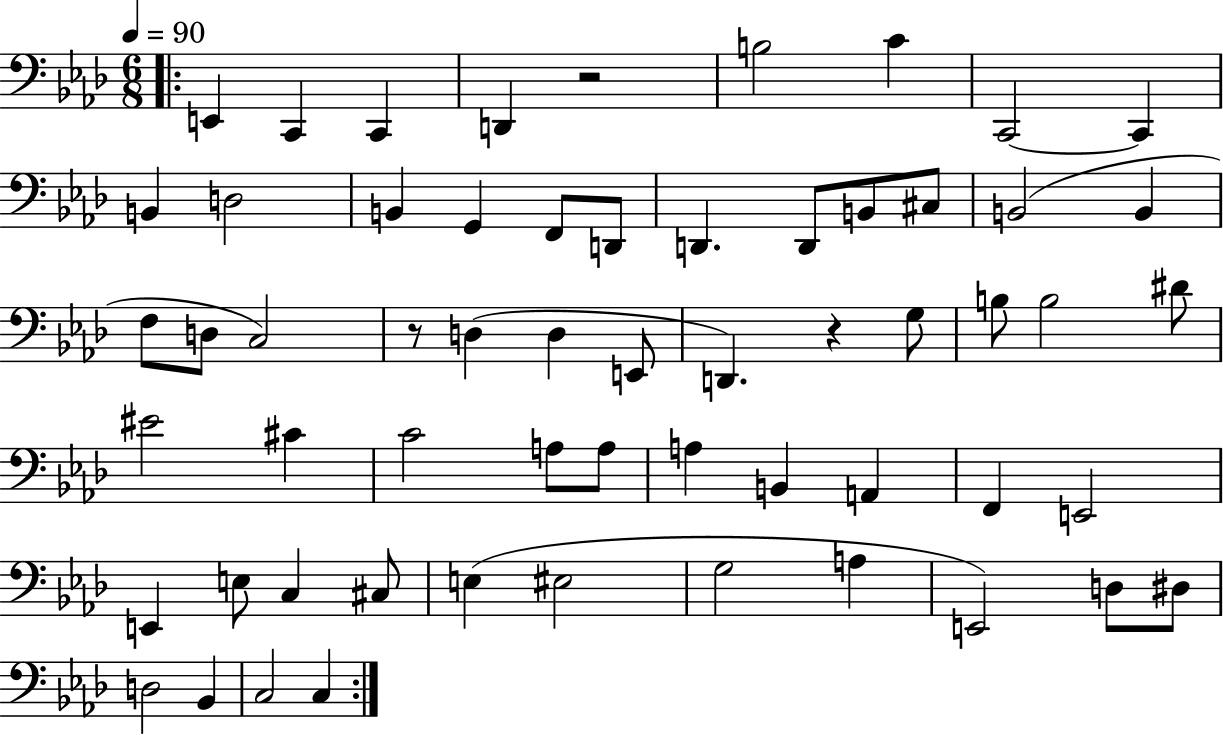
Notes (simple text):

E2/q C2/q C2/q D2/q R/h B3/h C4/q C2/h C2/q B2/q D3/h B2/q G2/q F2/e D2/e D2/q. D2/e B2/e C#3/e B2/h B2/q F3/e D3/e C3/h R/e D3/q D3/q E2/e D2/q. R/q G3/e B3/e B3/h D#4/e E#4/h C#4/q C4/h A3/e A3/e A3/q B2/q A2/q F2/q E2/h E2/q E3/e C3/q C#3/e E3/q E#3/h G3/h A3/q E2/h D3/e D#3/e D3/h Bb2/q C3/h C3/q